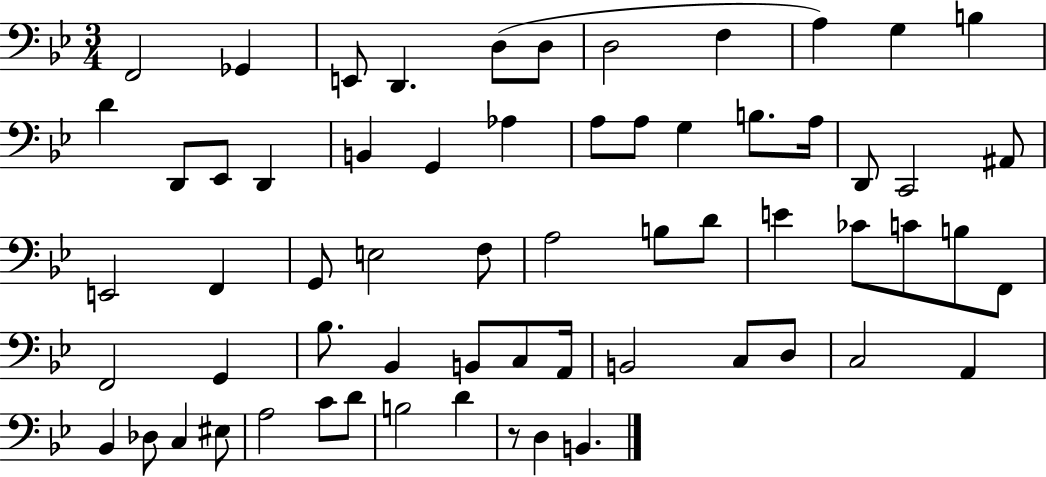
{
  \clef bass
  \numericTimeSignature
  \time 3/4
  \key bes \major
  f,2 ges,4 | e,8 d,4. d8( d8 | d2 f4 | a4) g4 b4 | \break d'4 d,8 ees,8 d,4 | b,4 g,4 aes4 | a8 a8 g4 b8. a16 | d,8 c,2 ais,8 | \break e,2 f,4 | g,8 e2 f8 | a2 b8 d'8 | e'4 ces'8 c'8 b8 f,8 | \break f,2 g,4 | bes8. bes,4 b,8 c8 a,16 | b,2 c8 d8 | c2 a,4 | \break bes,4 des8 c4 eis8 | a2 c'8 d'8 | b2 d'4 | r8 d4 b,4. | \break \bar "|."
}